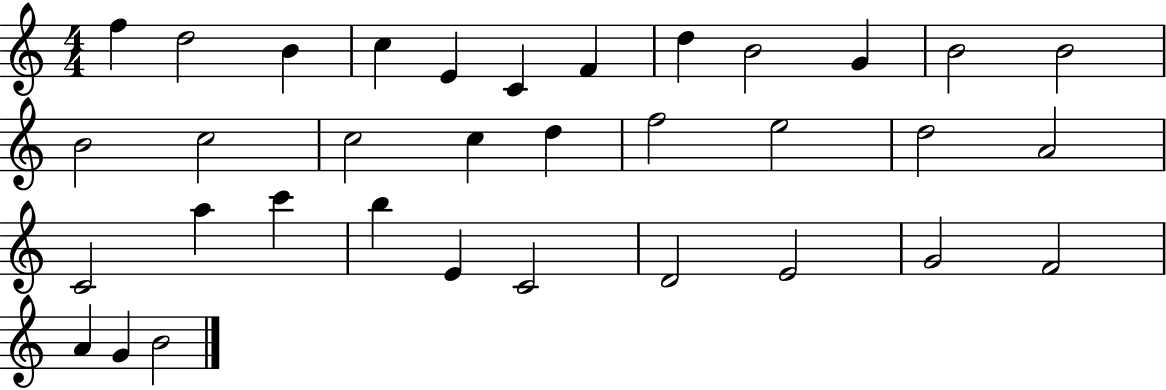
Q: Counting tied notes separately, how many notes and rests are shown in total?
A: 34